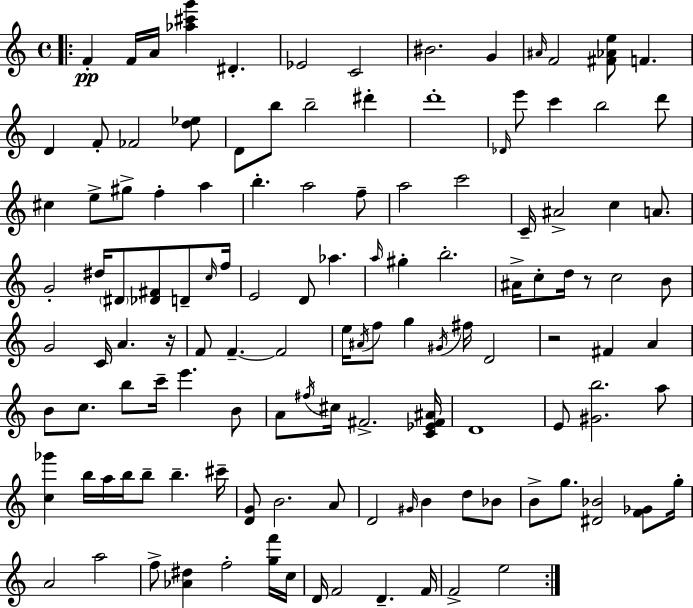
F4/q F4/s A4/s [Ab5,C#6,G6]/q D#4/q. Eb4/h C4/h B#4/h. G4/q {A#4/s} F4/h [F#4,Ab4,E5]/e F4/q. D4/q F4/e Fb4/h [D5,Eb5]/e D4/e B5/e B5/h D#6/q D6/w {Db4/s} E6/e C6/q B5/h D6/e C#5/q E5/e G#5/e F5/q A5/q B5/q. A5/h F5/e A5/h C6/h C4/s A#4/h C5/q A4/e. G4/h D#5/s D#4/e [Db4,F#4]/e D4/e {C5/s} F5/s E4/h D4/e Ab5/q. {A5/s} G#5/q B5/h. A#4/s C5/e D5/s R/e C5/h B4/e G4/h C4/s A4/q. R/s F4/e F4/q. F4/h E5/s {A#4/s} F5/e G5/q {G#4/s} F#5/s D4/h R/h F#4/q A4/q B4/e C5/e. B5/e C6/s E6/q. B4/e A4/e {F#5/s} C#5/s F#4/h. [C4,Eb4,F#4,A#4]/s D4/w E4/e [G#4,B5]/h. A5/e [C5,Gb6]/q B5/s A5/s B5/s B5/e B5/q. C#6/s [D4,G4]/e B4/h. A4/e D4/h {G#4/s} B4/q D5/e Bb4/e B4/e G5/e. [D#4,Bb4]/h [F4,Gb4]/e G5/s A4/h A5/h F5/e [Ab4,D#5]/q F5/h [G5,F6]/s C5/s D4/s F4/h D4/q. F4/s F4/h E5/h